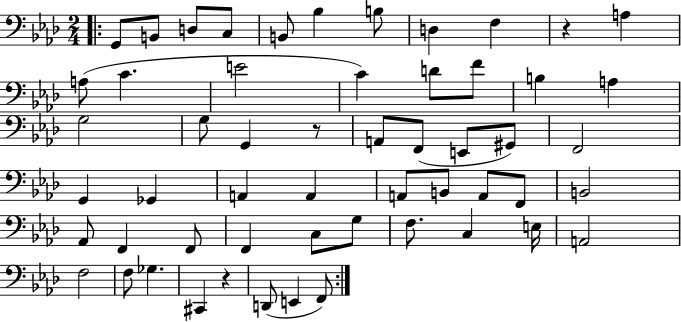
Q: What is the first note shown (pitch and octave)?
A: G2